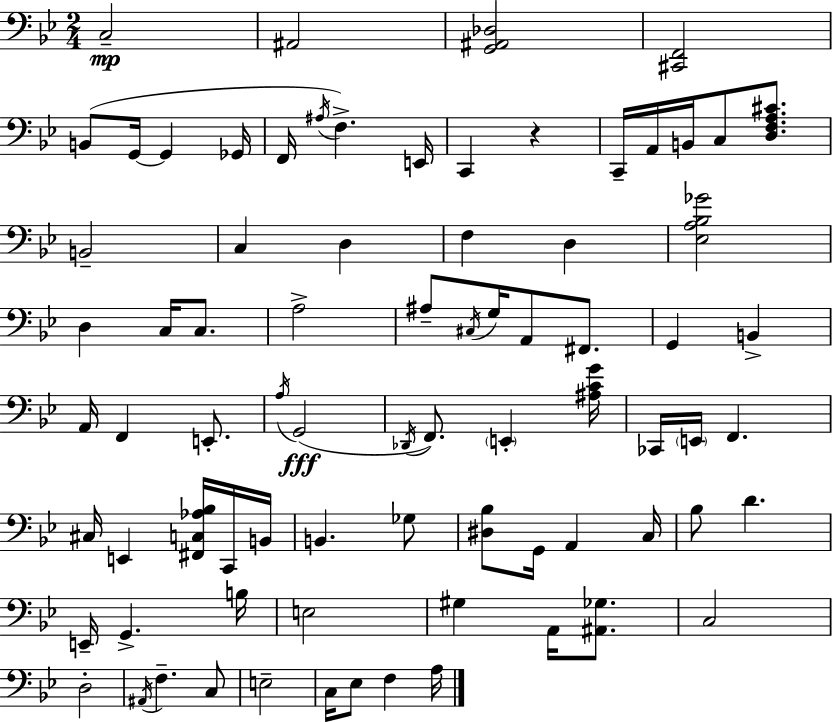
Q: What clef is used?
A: bass